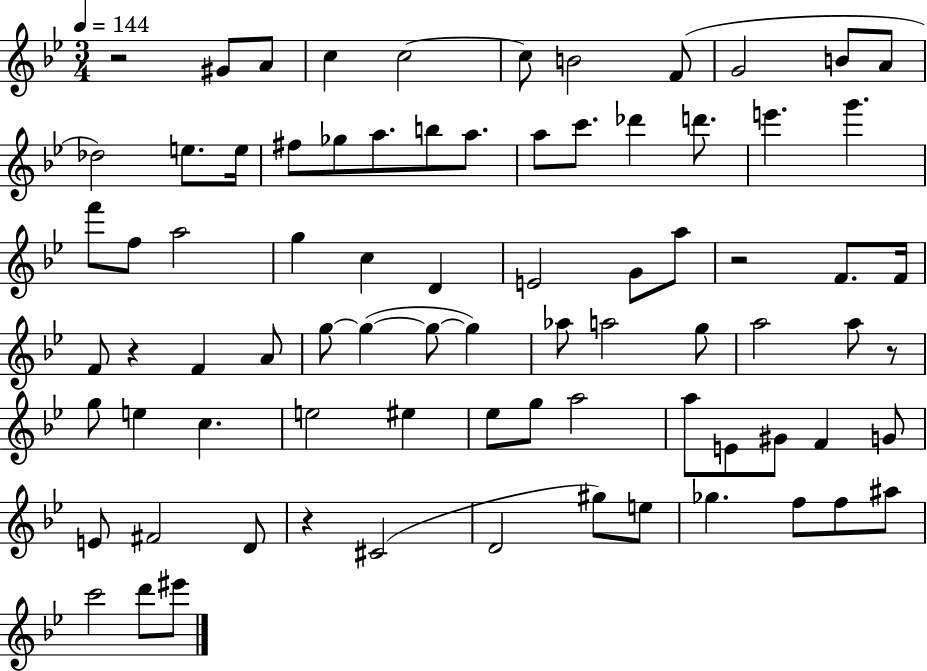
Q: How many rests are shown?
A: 5